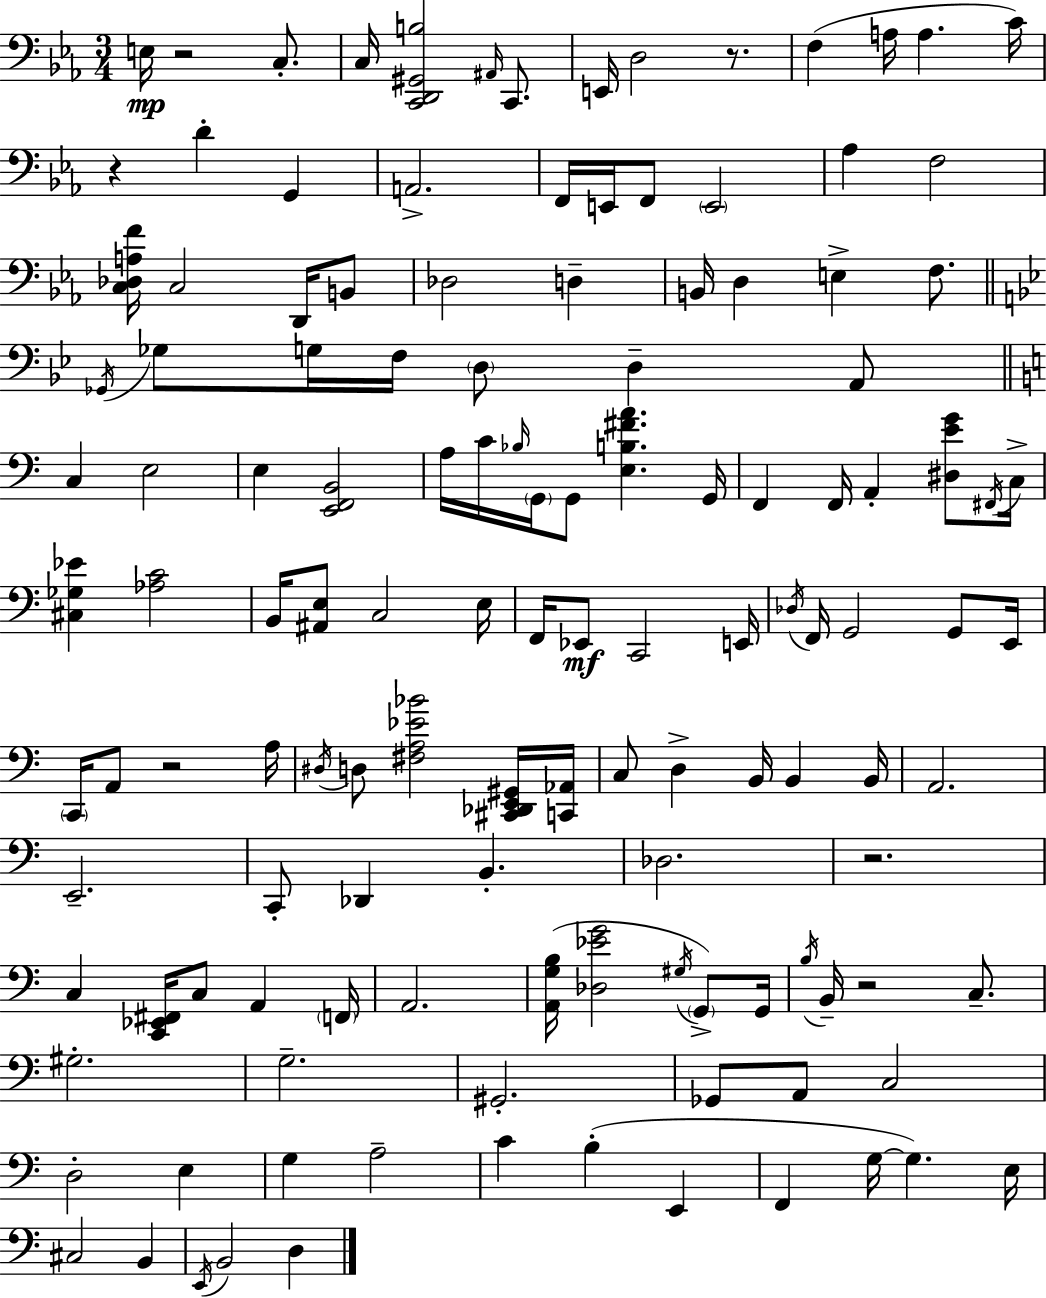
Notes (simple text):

E3/s R/h C3/e. C3/s [C2,D2,G#2,B3]/h {A#2/s} C2/e. E2/s D3/h R/e. F3/q A3/s A3/q. C4/s R/q D4/q G2/q A2/h. F2/s E2/s F2/e E2/h Ab3/q F3/h [C3,Db3,A3,F4]/s C3/h D2/s B2/e Db3/h D3/q B2/s D3/q E3/q F3/e. {Gb2/s} Gb3/e G3/s F3/s D3/e D3/q A2/e C3/q E3/h E3/q [E2,F2,B2]/h A3/s C4/s {Bb3/s} G2/s G2/e [E3,B3,F#4,A4]/q. G2/s F2/q F2/s A2/q [D#3,E4,G4]/e {F#2/s} C3/s [C#3,Gb3,Eb4]/q [Ab3,C4]/h B2/s [A#2,E3]/e C3/h E3/s F2/s Eb2/e C2/h E2/s {Db3/s} F2/s G2/h G2/e E2/s C2/s A2/e R/h A3/s {D#3/s} D3/e [F#3,A3,Eb4,Bb4]/h [C#2,Db2,E2,G#2]/s [C2,Ab2]/s C3/e D3/q B2/s B2/q B2/s A2/h. E2/h. C2/e Db2/q B2/q. Db3/h. R/h. C3/q [C2,Eb2,F#2]/s C3/e A2/q F2/s A2/h. [A2,G3,B3]/s [Db3,Eb4,G4]/h {G#3/s} G2/e G2/s {B3/s} B2/s R/h C3/e. G#3/h. G3/h. G#2/h. Gb2/e A2/e C3/h D3/h E3/q G3/q A3/h C4/q B3/q E2/q F2/q G3/s G3/q. E3/s C#3/h B2/q {E2/s} B2/h D3/q